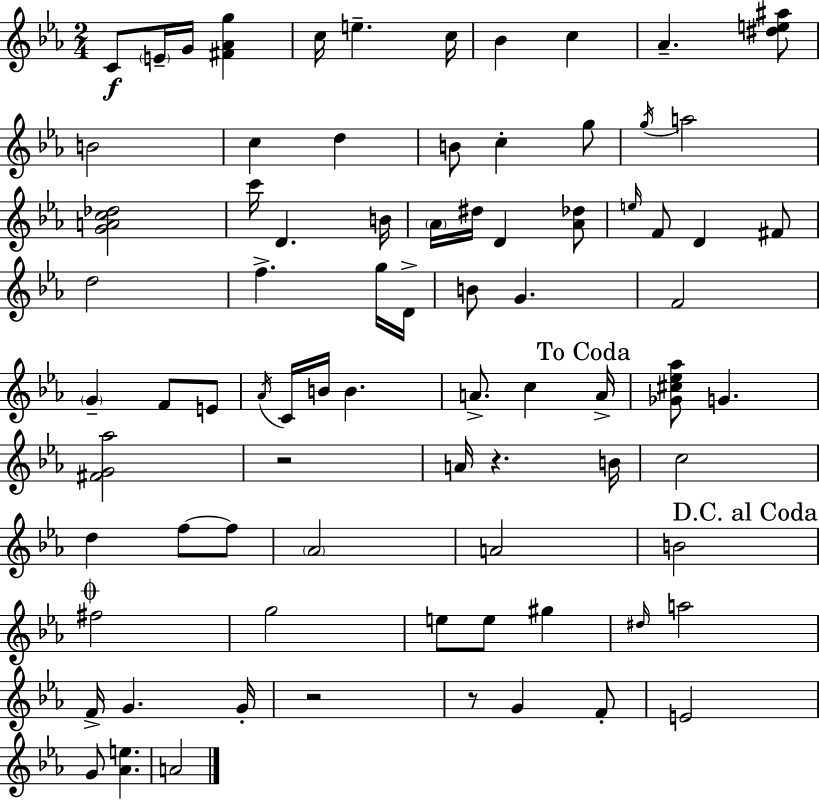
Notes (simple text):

C4/e E4/s G4/s [F#4,Ab4,G5]/q C5/s E5/q. C5/s Bb4/q C5/q Ab4/q. [D#5,E5,A#5]/e B4/h C5/q D5/q B4/e C5/q G5/e {G5/s} A5/h [G4,A4,C5,Db5]/h C6/s D4/q. B4/s Ab4/s D#5/s D4/q [Ab4,Db5]/e {E5/s} F4/e D4/q F#4/e D5/h F5/q. G5/s D4/s B4/e G4/q. F4/h G4/q F4/e E4/e {Ab4/s} C4/s B4/s B4/q. A4/e. C5/q A4/s [Gb4,C#5,Eb5,Ab5]/e G4/q. [F#4,G4,Ab5]/h R/h A4/s R/q. B4/s C5/h D5/q F5/e F5/e Ab4/h A4/h B4/h F#5/h G5/h E5/e E5/e G#5/q {D#5/s} A5/h F4/s G4/q. G4/s R/h R/e G4/q F4/e E4/h G4/e [Ab4,E5]/q. A4/h